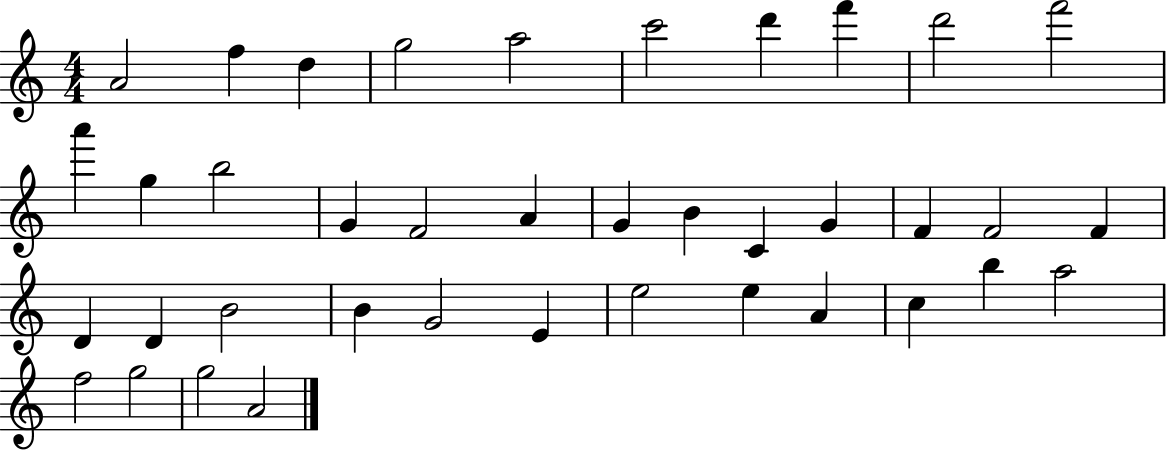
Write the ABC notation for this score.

X:1
T:
M:4/4
L:1/8
K:C
A4 f2 d2 | g4 a4 | c'4 d'2 f'2 | d'4 f'4 |
a'2 g2 b4 | G2 F4 A2 | G2 B2 C2 G2 | F2 F4 F2 |
D2 D2 B4 | B2 G4 E2 | e4 e2 A2 | c2 b2 a4 |
f4 g4 | g4 A4 |]